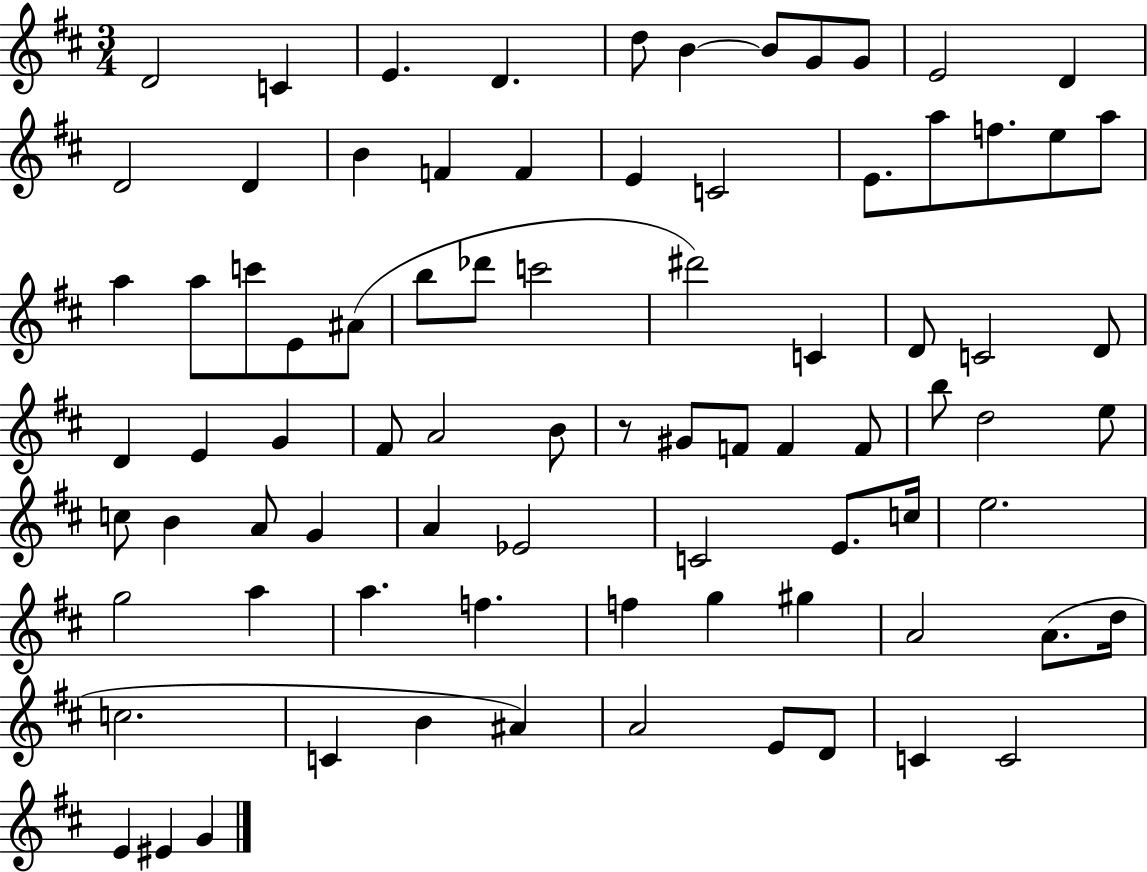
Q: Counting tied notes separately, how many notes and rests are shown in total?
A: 82